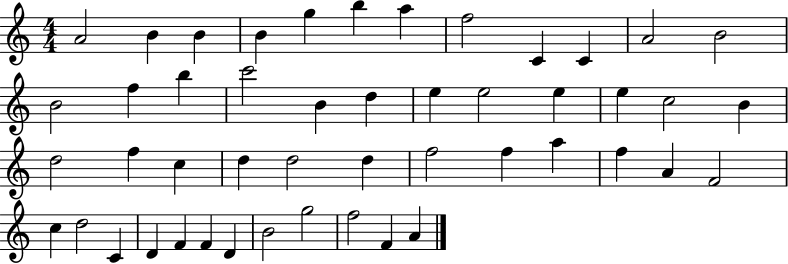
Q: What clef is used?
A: treble